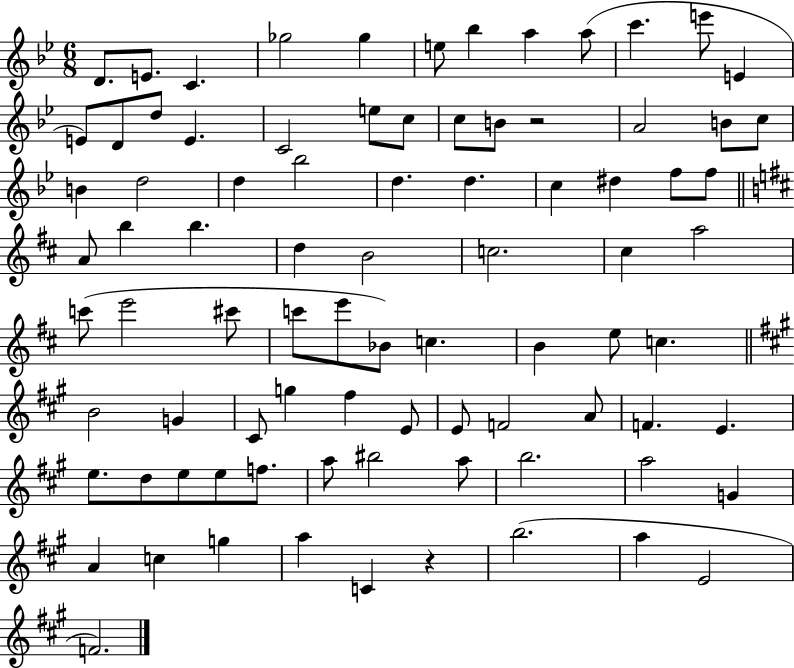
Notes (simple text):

D4/e. E4/e. C4/q. Gb5/h Gb5/q E5/e Bb5/q A5/q A5/e C6/q. E6/e E4/q E4/e D4/e D5/e E4/q. C4/h E5/e C5/e C5/e B4/e R/h A4/h B4/e C5/e B4/q D5/h D5/q Bb5/h D5/q. D5/q. C5/q D#5/q F5/e F5/e A4/e B5/q B5/q. D5/q B4/h C5/h. C#5/q A5/h C6/e E6/h C#6/e C6/e E6/e Bb4/e C5/q. B4/q E5/e C5/q. B4/h G4/q C#4/e G5/q F#5/q E4/e E4/e F4/h A4/e F4/q. E4/q. E5/e. D5/e E5/e E5/e F5/e. A5/e B#5/h A5/e B5/h. A5/h G4/q A4/q C5/q G5/q A5/q C4/q R/q B5/h. A5/q E4/h F4/h.